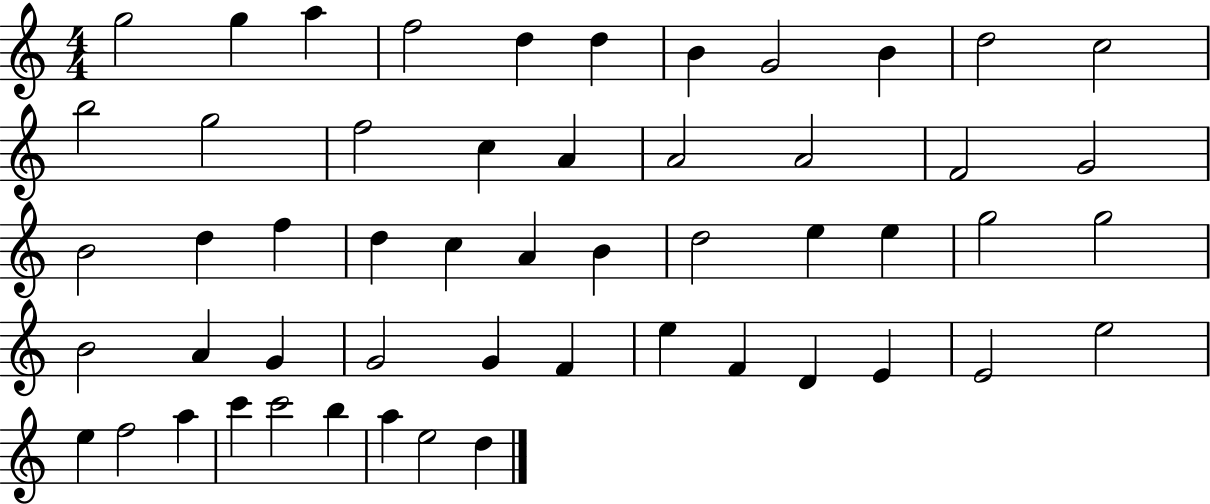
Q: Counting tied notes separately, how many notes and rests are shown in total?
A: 53